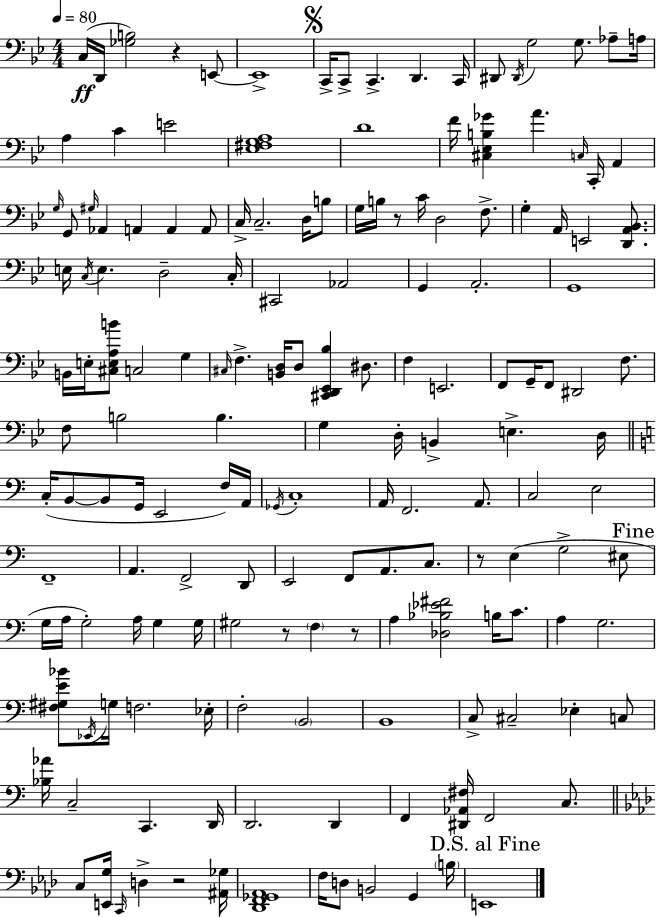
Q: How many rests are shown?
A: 6